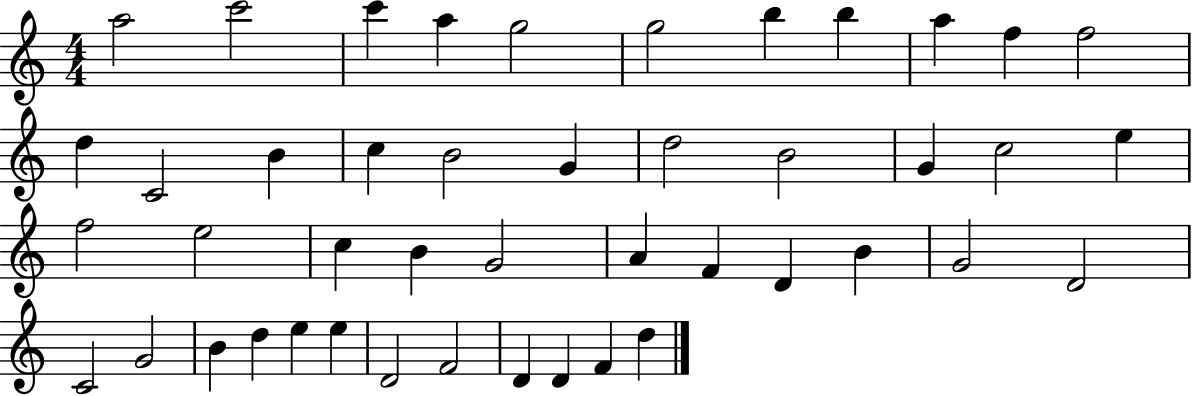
{
  \clef treble
  \numericTimeSignature
  \time 4/4
  \key c \major
  a''2 c'''2 | c'''4 a''4 g''2 | g''2 b''4 b''4 | a''4 f''4 f''2 | \break d''4 c'2 b'4 | c''4 b'2 g'4 | d''2 b'2 | g'4 c''2 e''4 | \break f''2 e''2 | c''4 b'4 g'2 | a'4 f'4 d'4 b'4 | g'2 d'2 | \break c'2 g'2 | b'4 d''4 e''4 e''4 | d'2 f'2 | d'4 d'4 f'4 d''4 | \break \bar "|."
}